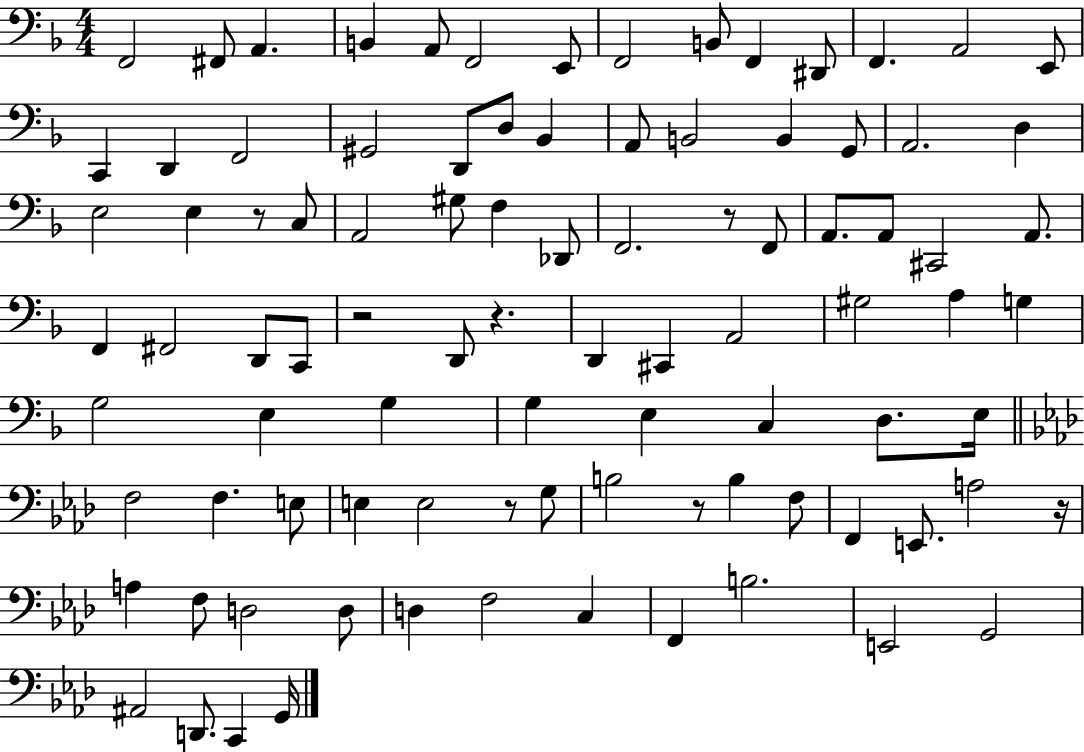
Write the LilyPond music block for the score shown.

{
  \clef bass
  \numericTimeSignature
  \time 4/4
  \key f \major
  f,2 fis,8 a,4. | b,4 a,8 f,2 e,8 | f,2 b,8 f,4 dis,8 | f,4. a,2 e,8 | \break c,4 d,4 f,2 | gis,2 d,8 d8 bes,4 | a,8 b,2 b,4 g,8 | a,2. d4 | \break e2 e4 r8 c8 | a,2 gis8 f4 des,8 | f,2. r8 f,8 | a,8. a,8 cis,2 a,8. | \break f,4 fis,2 d,8 c,8 | r2 d,8 r4. | d,4 cis,4 a,2 | gis2 a4 g4 | \break g2 e4 g4 | g4 e4 c4 d8. e16 | \bar "||" \break \key aes \major f2 f4. e8 | e4 e2 r8 g8 | b2 r8 b4 f8 | f,4 e,8. a2 r16 | \break a4 f8 d2 d8 | d4 f2 c4 | f,4 b2. | e,2 g,2 | \break ais,2 d,8. c,4 g,16 | \bar "|."
}